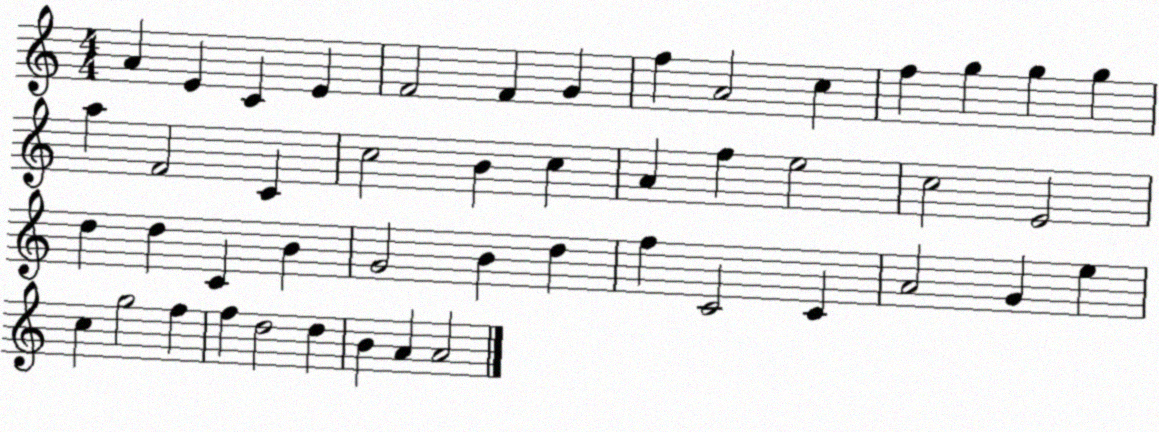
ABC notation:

X:1
T:
M:4/4
L:1/8
K:C
A2 E2 C2 E2 | F4 F2 G2 | f2 A4 c2 | f2 g2 g2 g2 |
a2 F4 C2 | c4 B2 c2 | A2 f2 e4 | c4 E4 |
d2 d2 C2 B2 | G4 B2 d2 | f2 C4 C2 | A4 G2 e2 |
c2 g4 f2 | f2 d4 d2 | B2 A2 A4 |]